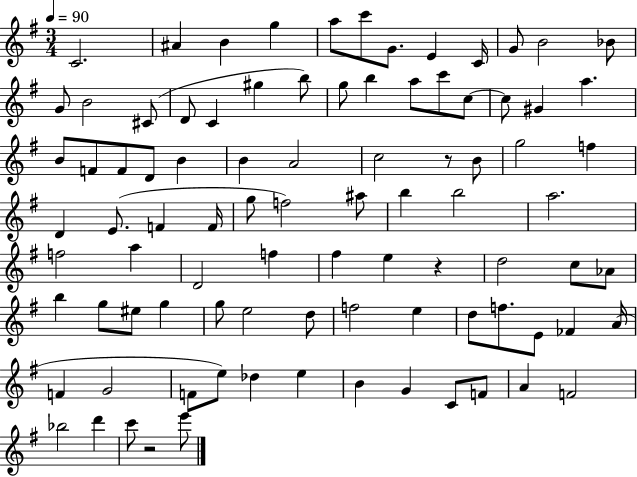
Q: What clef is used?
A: treble